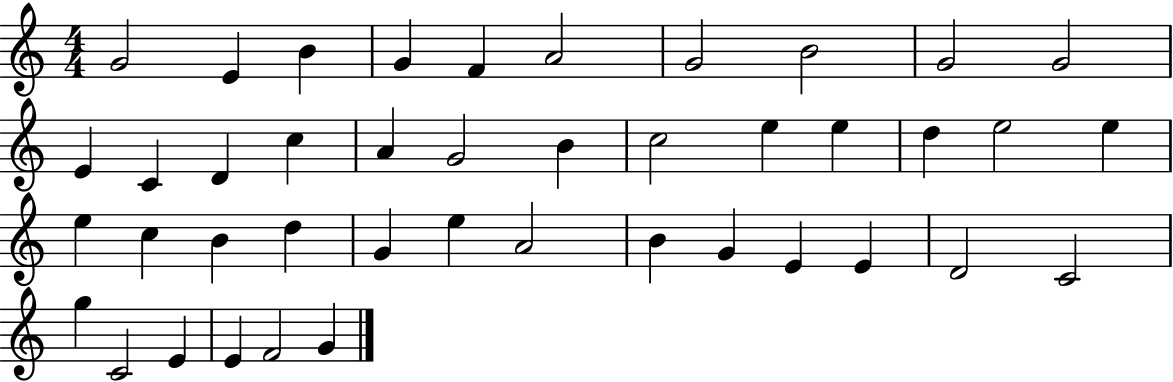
X:1
T:
M:4/4
L:1/8
K:C
G4 E2 B2 | G2 F2 A4 | G4 B4 | G4 G4 |
E2 C2 D2 c2 | A2 G4 B2 | c4 e2 e2 | d2 e4 e2 |
e2 c2 B2 d2 | G2 e2 A4 | B2 G2 E2 E2 | D4 C4 |
g2 C4 E2 | E2 F4 G2 |]